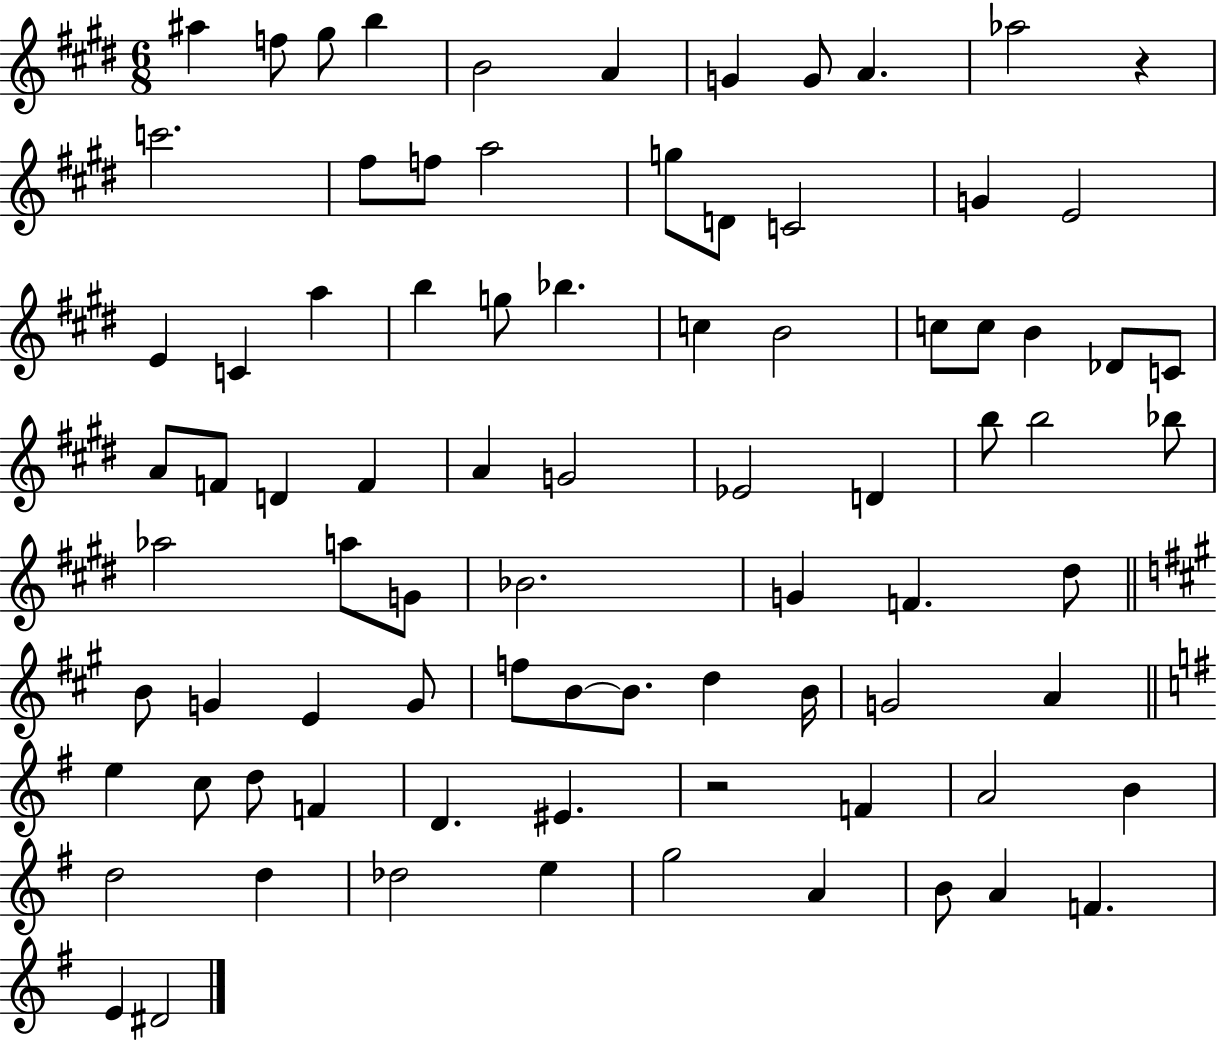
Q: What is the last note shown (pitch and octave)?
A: D#4